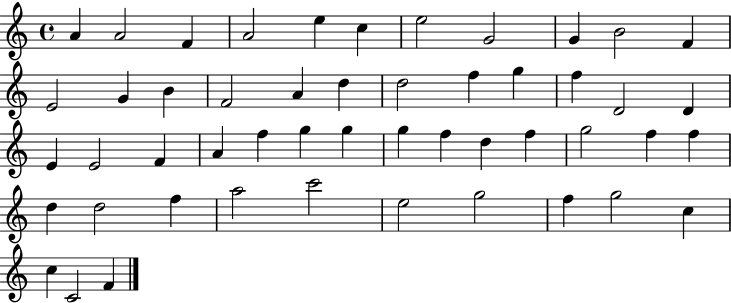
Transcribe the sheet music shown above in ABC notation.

X:1
T:
M:C
L:1/8
K:C
A2 A4 F2 | A4 e2 c2 | e4 G4 | G2 B4 F2 |
E4 G2 B2 | F4 A2 d2 | d4 f2 g2 | f2 D4 D2 |
E2 E4 F2 | A2 f2 g2 g2 | g2 f2 d2 f2 | g4 f2 f2 |
d2 d4 f2 | a4 c'4 | e4 g4 | f2 g4 c2 |
c2 C4 F2 |]